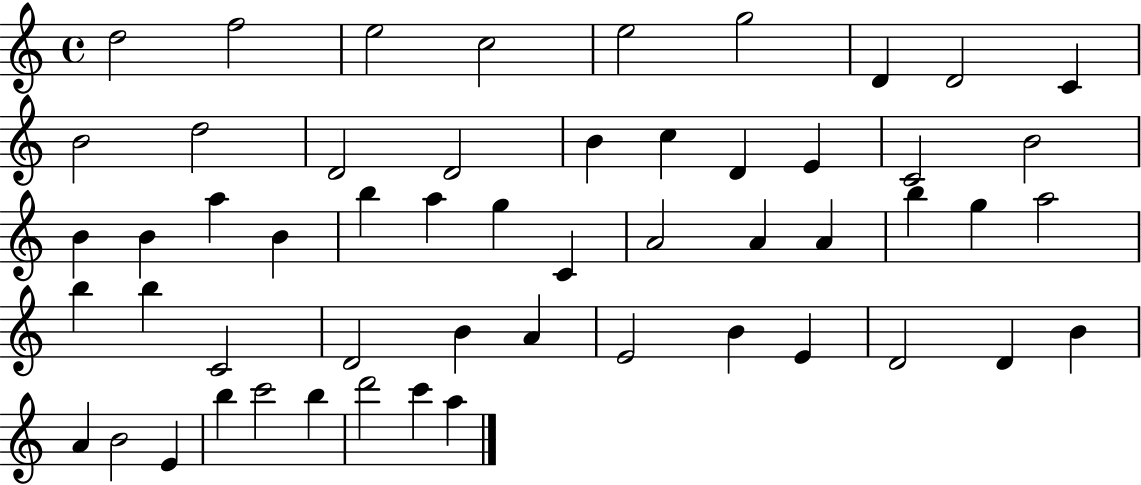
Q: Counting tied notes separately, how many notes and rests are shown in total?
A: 54